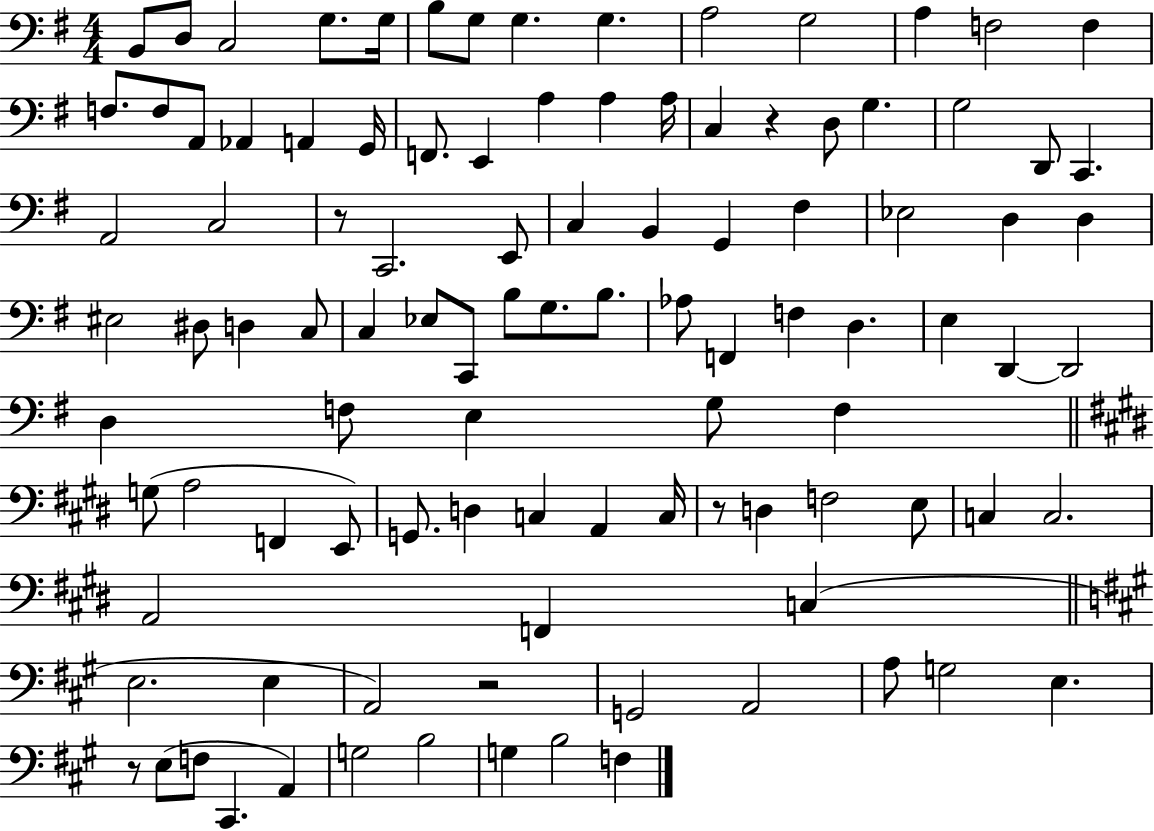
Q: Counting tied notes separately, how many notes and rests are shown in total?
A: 103